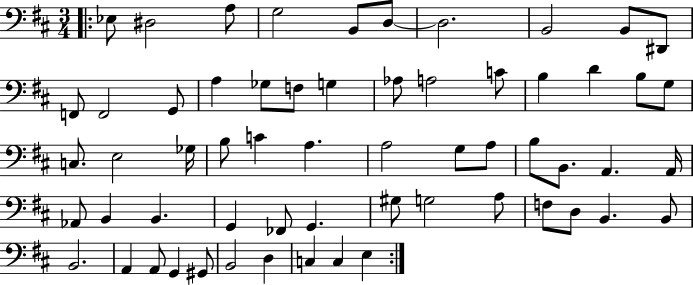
{
  \clef bass
  \numericTimeSignature
  \time 3/4
  \key d \major
  \repeat volta 2 { \bar ".|:" ees8 dis2 a8 | g2 b,8 d8~ | d2. | b,2 b,8 dis,8 | \break f,8 f,2 g,8 | a4 ges8 f8 g4 | aes8 a2 c'8 | b4 d'4 b8 g8 | \break c8. e2 ges16 | b8 c'4 a4. | a2 g8 a8 | b8 b,8. a,4. a,16 | \break aes,8 b,4 b,4. | g,4 fes,8 g,4. | gis8 g2 a8 | f8 d8 b,4. b,8 | \break b,2. | a,4 a,8 g,4 gis,8 | b,2 d4 | c4 c4 e4 | \break }
}